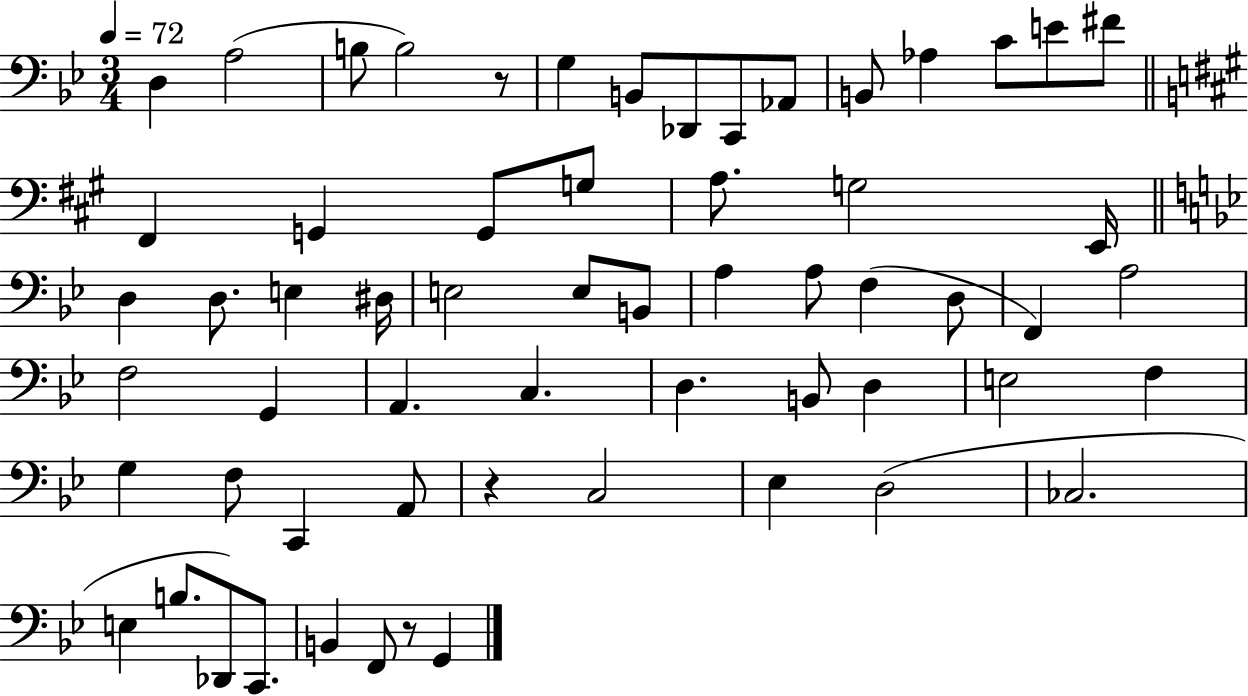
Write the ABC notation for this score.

X:1
T:
M:3/4
L:1/8
Q:1/4=72
K:Bb clef=bass
D,2 (A,4 | =B, =B,4) z | G,2 =B,, _D,, C,, _A,, | =B,, _A,2 C =E ^F ||
K:A clef=bass
F,,2 =G,,2 =G,, =G, | A,3/2 =G,4 E,,/2 ||
K:Gm clef=bass
D,2 D,3/2 =E,2 ^D,/2 | =E,4 =E, =B,, | A,2 A, (F,2 D, | F,,2) A,4 |
F,4 G,,2 | A,,3 C,3 | D,3 =B,, D,2 | =E,4 F,2 |
G,2 F, C,,2 A,, | z2 C,4 | E,2 (D,4 | _C,6 |
=E,2 =B,3/2 _D,,) C,,3/2 | =B,,2 F,, z G,,2 |]